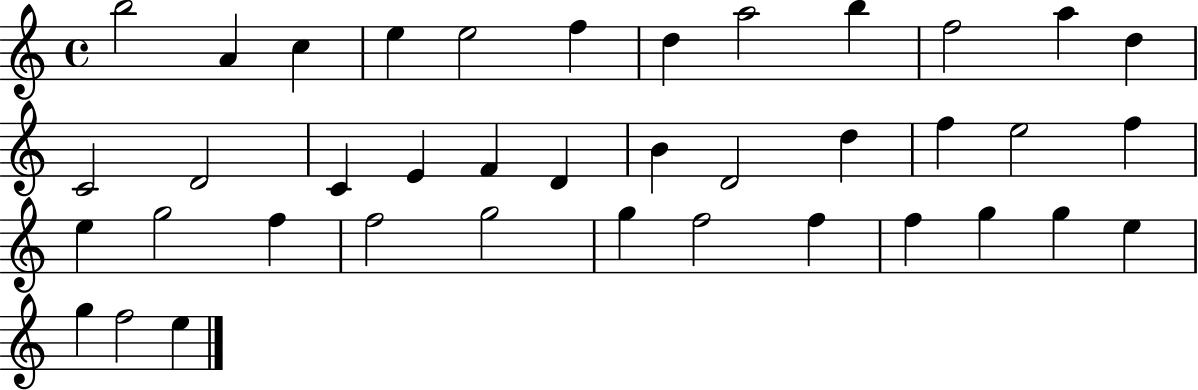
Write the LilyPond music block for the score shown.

{
  \clef treble
  \time 4/4
  \defaultTimeSignature
  \key c \major
  b''2 a'4 c''4 | e''4 e''2 f''4 | d''4 a''2 b''4 | f''2 a''4 d''4 | \break c'2 d'2 | c'4 e'4 f'4 d'4 | b'4 d'2 d''4 | f''4 e''2 f''4 | \break e''4 g''2 f''4 | f''2 g''2 | g''4 f''2 f''4 | f''4 g''4 g''4 e''4 | \break g''4 f''2 e''4 | \bar "|."
}